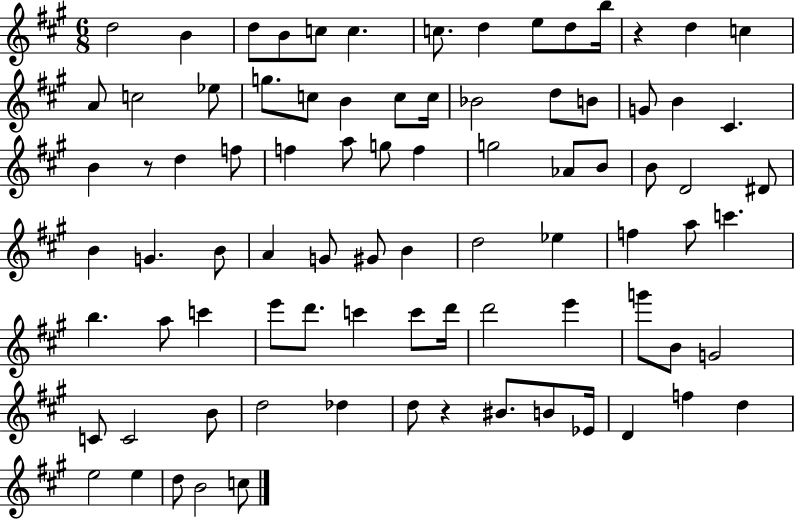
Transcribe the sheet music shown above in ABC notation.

X:1
T:
M:6/8
L:1/8
K:A
d4 B2 | d B =c =c3 | =c3/2 d2 e d b/2 | z2 d2 =c2 |
A =c4 _e | =g3/2 =c B2 =c =c/2 | _B4 d =B | =G B2 C3 |
B2 z d2 =f | =f2 a =g =f2 | =g4 _A B | B D4 ^D |
B2 =G3 B | A2 =G ^G B2 | d4 _e2 | =f2 a =c'3 |
b3 a =c'2 | e' d'3/2 =c'2 =c' d'/2 | d'4 e'2 | =g' B =G4 |
=C =C4 B | d4 _d2 | d z2 ^B3/2 =B _E/2 | D2 =f2 d2 |
e4 e2 | d B4 =c |]